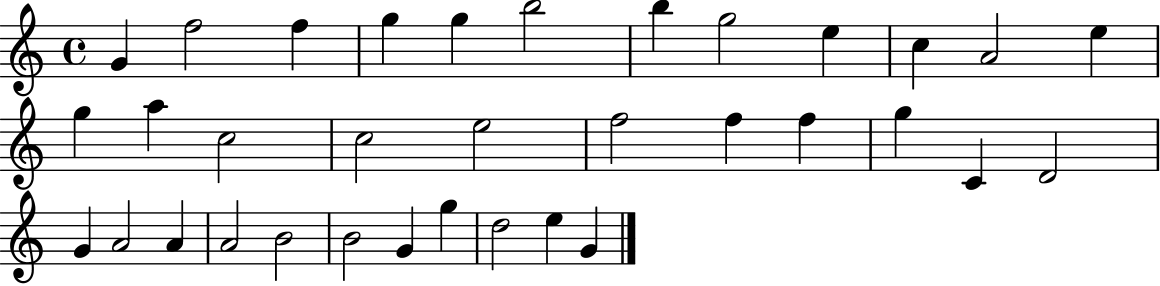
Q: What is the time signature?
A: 4/4